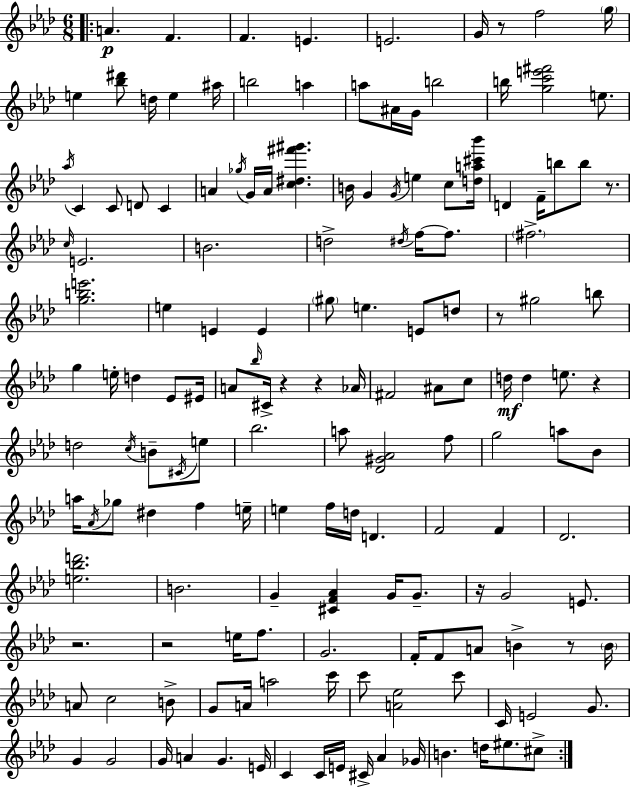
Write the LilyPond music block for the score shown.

{
  \clef treble
  \numericTimeSignature
  \time 6/8
  \key aes \major
  \repeat volta 2 { \bar ".|:" a'4.\p f'4. | f'4. e'4. | e'2. | g'16 r8 f''2 \parenthesize g''16 | \break e''4 <bes'' dis'''>8 d''16 e''4 ais''16 | b''2 a''4 | a''8 ais'16 g'16 b''2 | b''16 <g'' c''' e''' fis'''>2 e''8. | \break \acciaccatura { aes''16 } c'4 c'8 d'8 c'4 | a'4 \acciaccatura { ges''16 } g'16 a'16 <c'' dis'' fis''' gis'''>4. | b'16 g'4 \acciaccatura { g'16 } e''4 c''8 <d'' a'' cis''' bes'''>16 | d'4 f'16-- b''8 b''8 r8. | \break \grace { c''16 } e'2. | b'2. | d''2-> \acciaccatura { dis''16 } f''16~ f''8. | \parenthesize fis''2.-> | \break <g'' b'' e'''>2. | e''4 e'4 e'4 | \parenthesize gis''8 e''4. e'8 d''8 | r8 gis''2 b''8 | \break g''4 e''16-. d''4 ees'8 eis'16 | a'8 \grace { bes''16 } cis'16-> r4 r4 aes'16 | fis'2 ais'8 c''8 | d''16\mf d''4 e''8. r4 | \break d''2 \acciaccatura { c''16 } b'8-- \acciaccatura { cis'16 } e''8 | bes''2. | a''8 <des' gis' aes'>2 f''8 | g''2 a''8 bes'8 | \break a''16 \acciaccatura { aes'16 } ges''8 dis''4 f''4 e''16-- | e''4 f''16 d''16 d'4. | f'2 f'4 | des'2. | \break <e'' bes'' d'''>2. | b'2. | g'4-- <cis' f' aes'>4 g'16 g'8.-- | r16 g'2 e'8. | \break r2. | r2 e''16 f''8. | g'2. | f'16-. f'8 a'8 b'4-> r8 \parenthesize b'16 | \break a'8 c''2 b'8-> | g'8 a'16 a''2 c'''16 | c'''8 <a' ees''>2 c'''8 | c'16 e'2 g'8. | \break g'4 g'2 | g'16 a'4 g'4. e'16 | c'4 c'16 e'16 cis'16-> aes'4 ges'16 | b'4. d''16 eis''8. cis''8-> | \break }
}